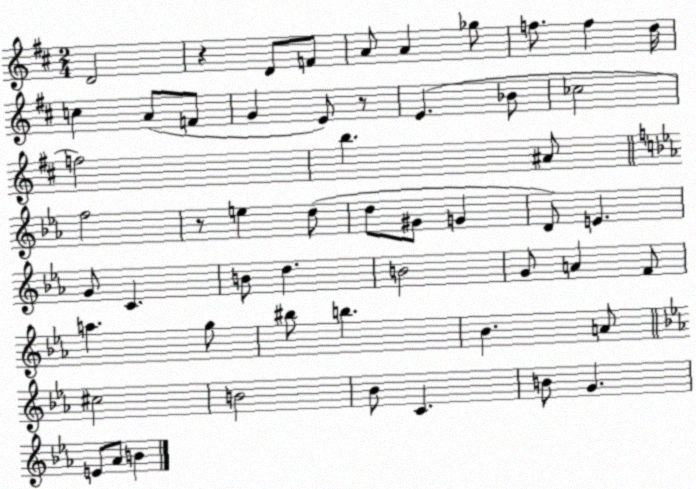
X:1
T:
M:2/4
L:1/8
K:D
D4 | z2 D =F | A A2 _g | =f3/2 =f2 d/2 |
=c2 (A =F | G2 E) z | (E3 _B | _c4 |
=f4) | b3 ^A ||
K:Eb
f4 | z =e2 (d | d ^G =G2 | D) =E3 |
G C3 | =B d3 | =B4 | G =A2 F |
=a3 g | ^b =b3 | B3 =A ||
K:Eb
^c4 | =B4 | B C3 | =B G3 |
=E A =B2 |]